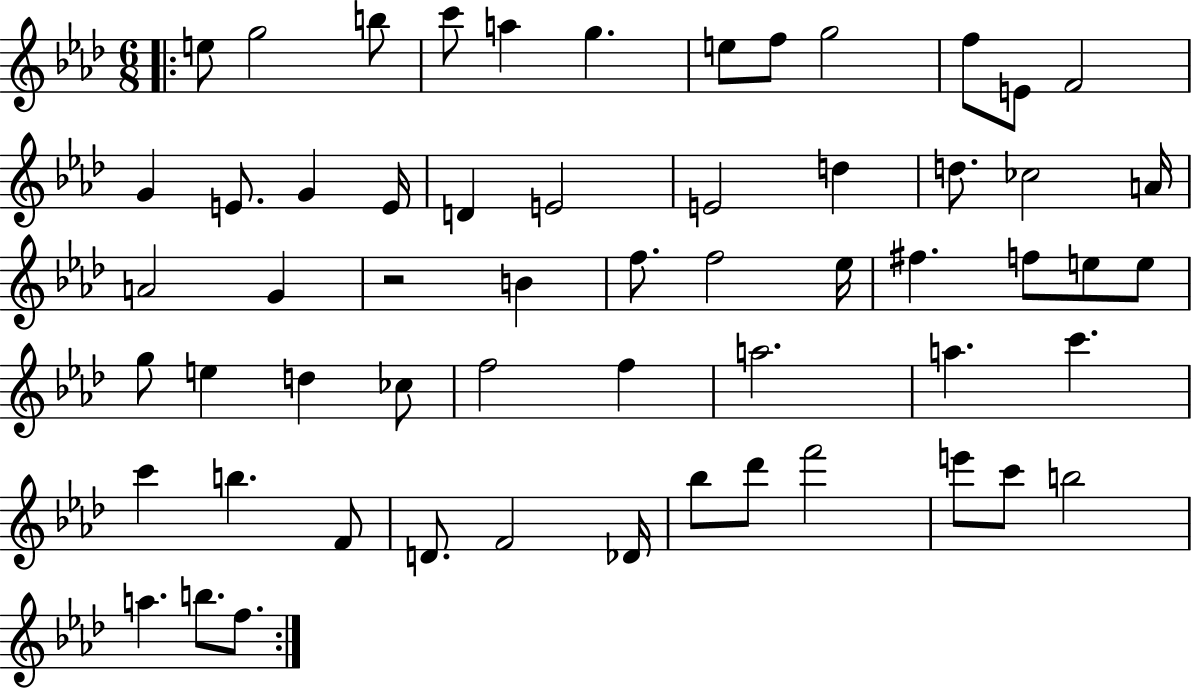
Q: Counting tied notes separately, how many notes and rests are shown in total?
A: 58